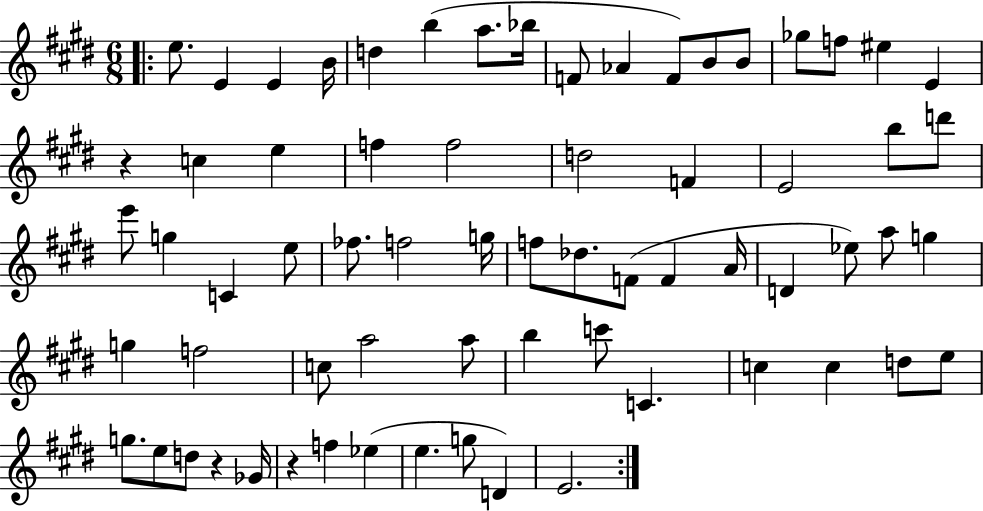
X:1
T:
M:6/8
L:1/8
K:E
|: e3/2 E2 E2 B/2 | =d2 (b2 a3/2 _b/2 | =F _A2 =F) B B | _g =f ^e2 =E2 |
z2 =c2 e2 | =f2 =f4 | =d4 =F2 | E4 b =d' |
e' =g2 =C2 e | _f3/2 =f4 =g/2 | =f _d3/2 (=F =F2 A/2 | =D2 _e) a =g2 |
=g2 =f4 | =c a4 a | b2 =c' =C3 | =c2 =c2 =d e |
=g3/2 e =d z2 _G/2 | z2 =f2 (_e2 | e3 =g =D2) | E6 :|